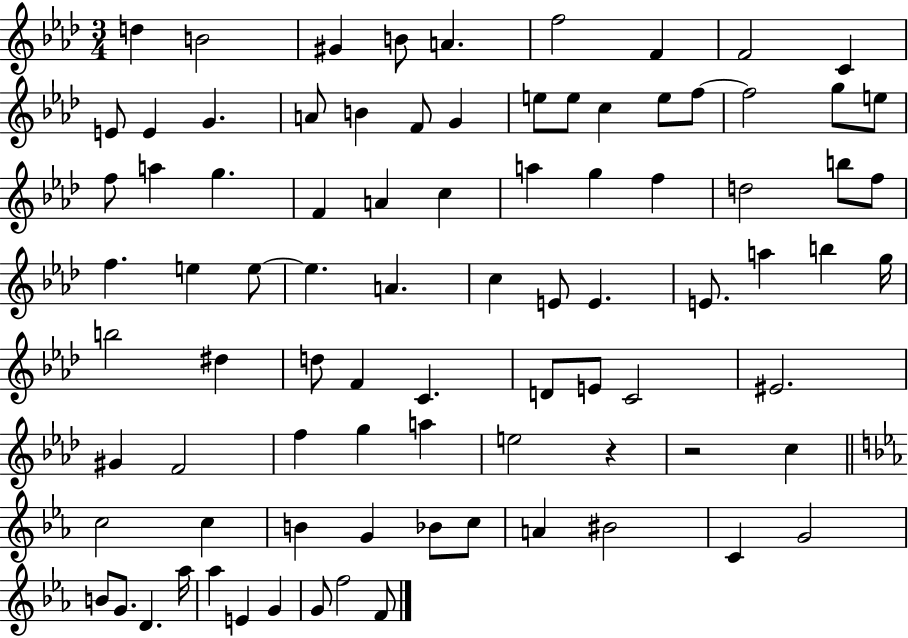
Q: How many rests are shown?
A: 2